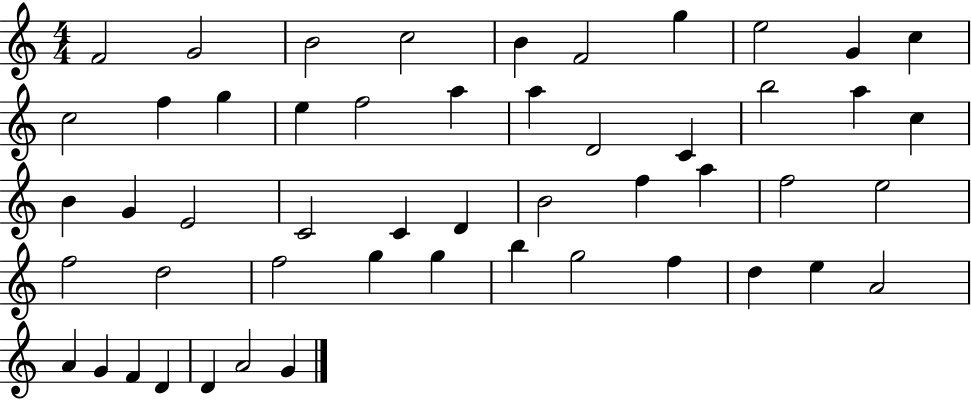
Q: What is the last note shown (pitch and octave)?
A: G4